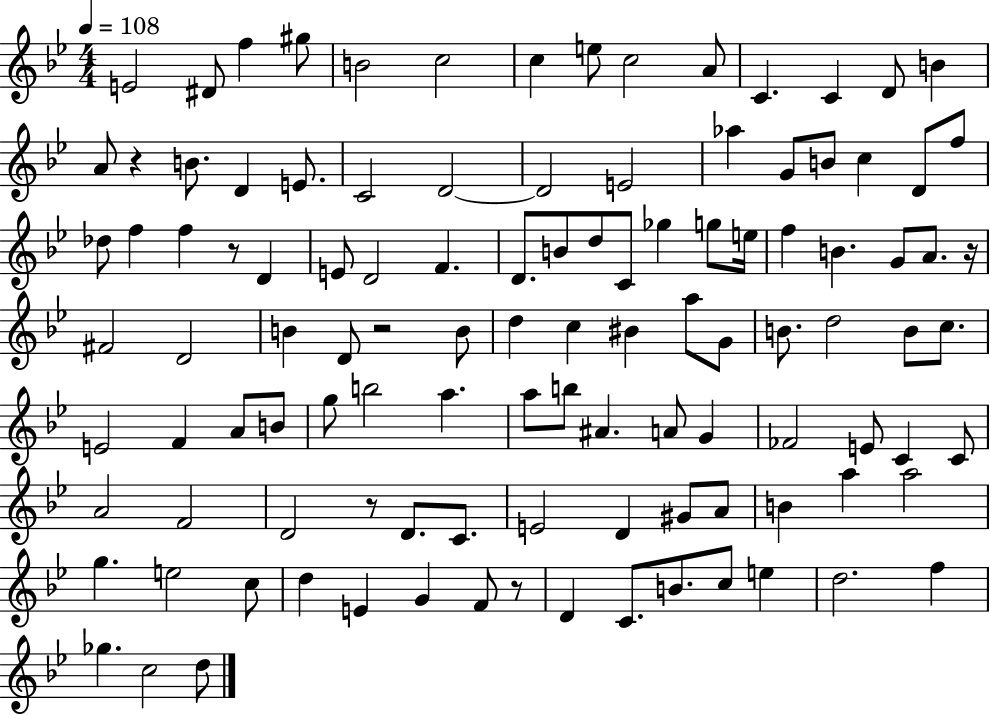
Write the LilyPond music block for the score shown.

{
  \clef treble
  \numericTimeSignature
  \time 4/4
  \key bes \major
  \tempo 4 = 108
  e'2 dis'8 f''4 gis''8 | b'2 c''2 | c''4 e''8 c''2 a'8 | c'4. c'4 d'8 b'4 | \break a'8 r4 b'8. d'4 e'8. | c'2 d'2~ | d'2 e'2 | aes''4 g'8 b'8 c''4 d'8 f''8 | \break des''8 f''4 f''4 r8 d'4 | e'8 d'2 f'4. | d'8. b'8 d''8 c'8 ges''4 g''8 e''16 | f''4 b'4. g'8 a'8. r16 | \break fis'2 d'2 | b'4 d'8 r2 b'8 | d''4 c''4 bis'4 a''8 g'8 | b'8. d''2 b'8 c''8. | \break e'2 f'4 a'8 b'8 | g''8 b''2 a''4. | a''8 b''8 ais'4. a'8 g'4 | fes'2 e'8 c'4 c'8 | \break a'2 f'2 | d'2 r8 d'8. c'8. | e'2 d'4 gis'8 a'8 | b'4 a''4 a''2 | \break g''4. e''2 c''8 | d''4 e'4 g'4 f'8 r8 | d'4 c'8. b'8. c''8 e''4 | d''2. f''4 | \break ges''4. c''2 d''8 | \bar "|."
}